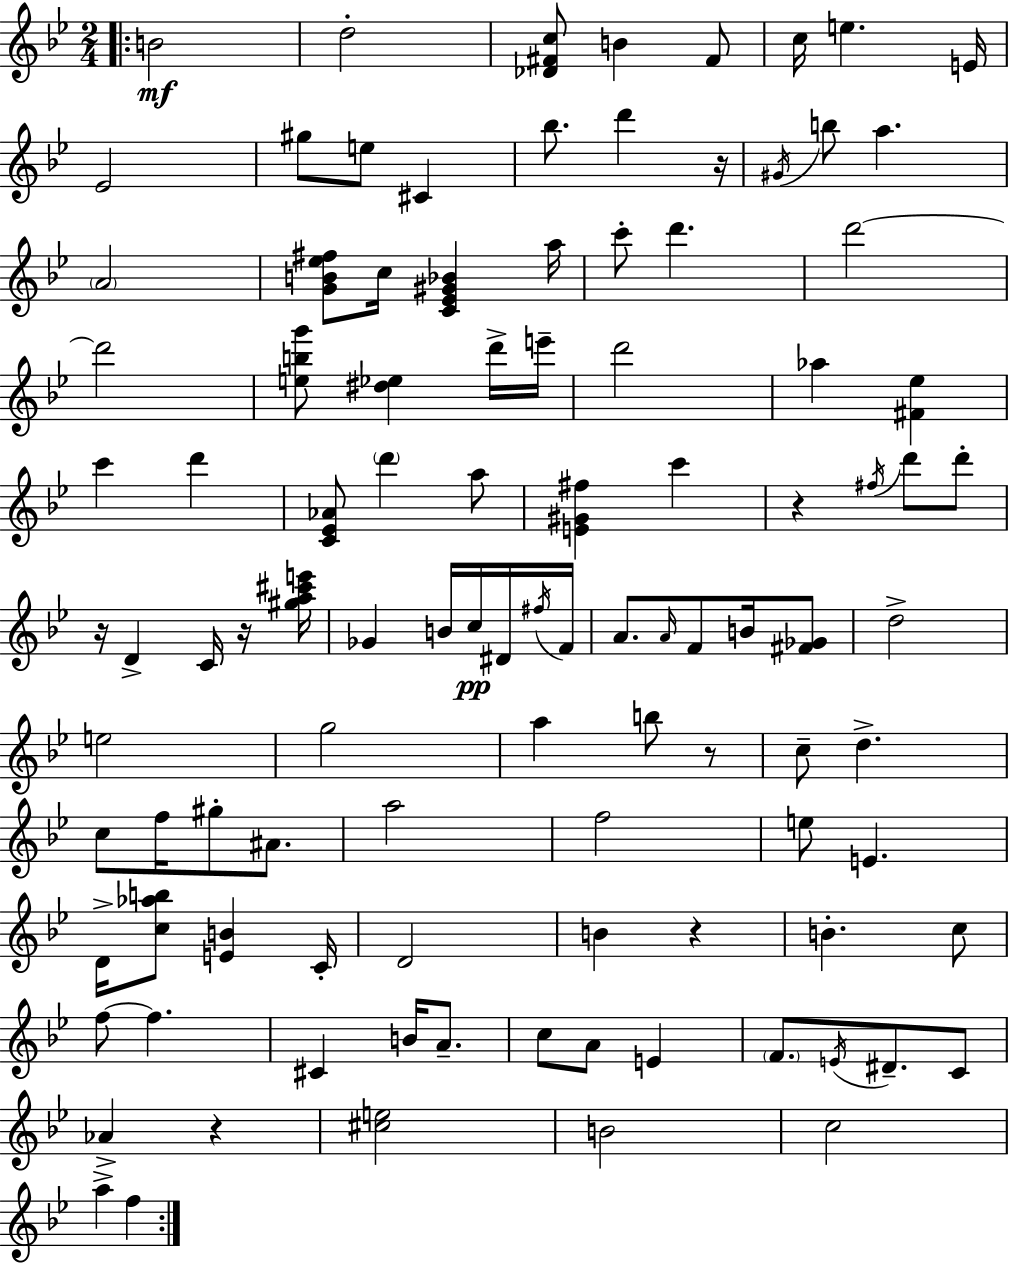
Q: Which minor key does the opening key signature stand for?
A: G minor